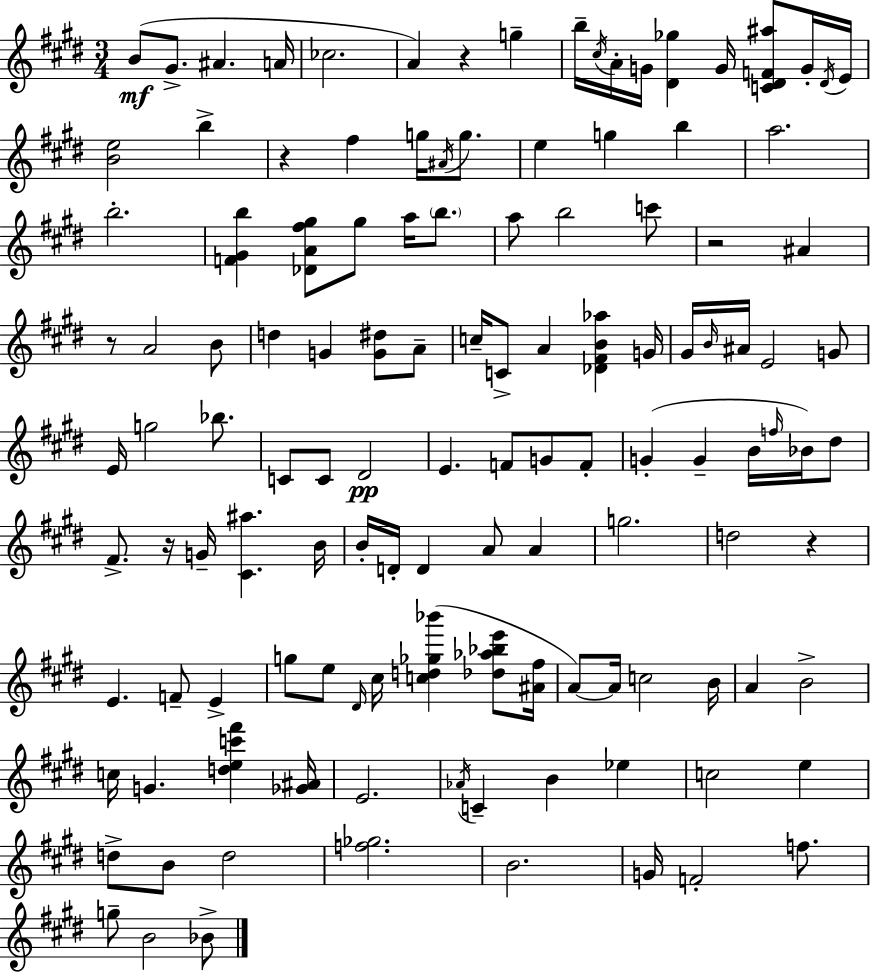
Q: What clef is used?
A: treble